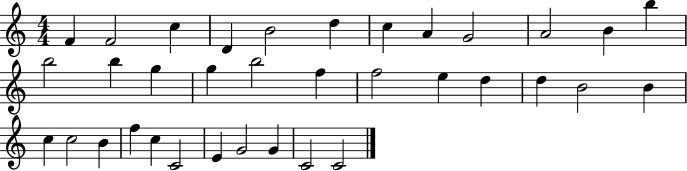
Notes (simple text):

F4/q F4/h C5/q D4/q B4/h D5/q C5/q A4/q G4/h A4/h B4/q B5/q B5/h B5/q G5/q G5/q B5/h F5/q F5/h E5/q D5/q D5/q B4/h B4/q C5/q C5/h B4/q F5/q C5/q C4/h E4/q G4/h G4/q C4/h C4/h